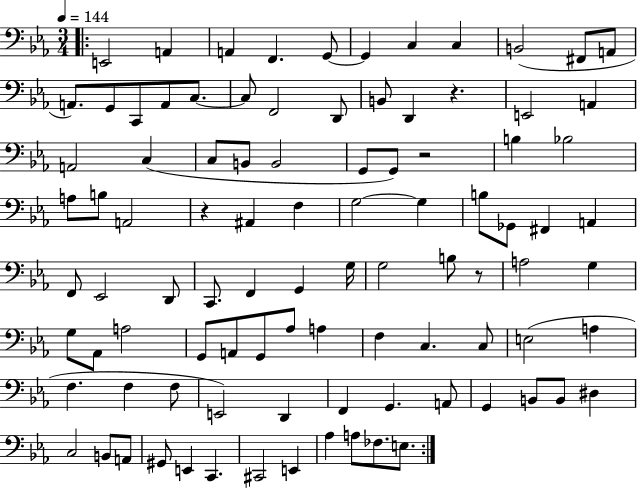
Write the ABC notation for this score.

X:1
T:
M:3/4
L:1/8
Q:1/4=144
K:Eb clef=bass
|: =E,,4 =A,,2 | =A,,2 F,,3 G,,- | G,,2 C,2 C,2 | (=B,,4 ^F,, =A,, |
=A,,3/2) G,, C,, =A,, C,3/2- | C, F,,4 D,, | =B,, D,,2 z3 | =E,,4 =A,,2 |
=A,,4 (C,2 | C, =B,, =B,,4 | G,, G,,) z4 | =B,2 _B,4 |
=A, =B, =A,,4 | z2 ^A,,2 F,2 | G,4- G,2 | =B, _G,, ^F,,2 =A,,2 |
F,, E,,4 D,, | C,,3/2 F,,2 G,,2 G,/2 | G,4 =B, z | =A,4 G,2 |
G, A,, =A,4 | G,, =A,, G,, _A, =A,2 | F,2 C,3 C, | (=E,4 =A,2 |
F,3 F,2 F, | =E,,4) D,,2 | F,,2 G,,3 =A,, | G,,2 =B,, =B,, ^D,2 |
C,4 =B,, =A,, | ^G,, =E,,2 C,,3 | ^C,,4 =E,,2 | A,2 =A, _F,3/2 =E,3/2 :|